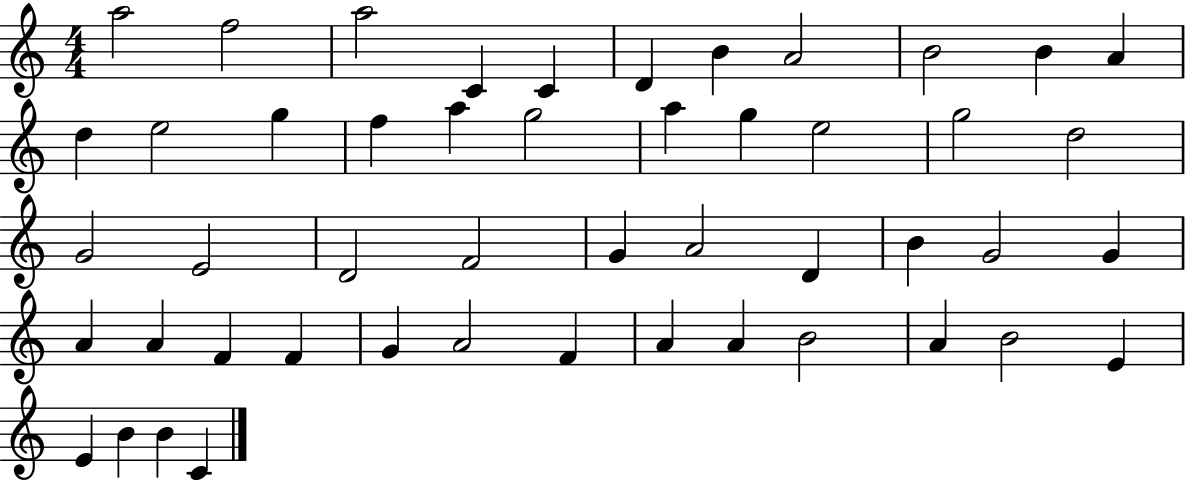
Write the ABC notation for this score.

X:1
T:
M:4/4
L:1/8
K:C
a4 f4 | a4 C2 C2 | D2 B2 A4 | B4 B2 A2 |
d2 e4 g2 | f2 a2 g4 | a2 g2 e4 | g4 d4 |
G4 E4 | D4 F4 | G2 A4 D2 | B2 G4 G2 |
A2 A2 F2 F2 | G2 A4 F2 | A2 A2 B4 | A2 B4 E2 |
E2 B2 B2 C2 |]